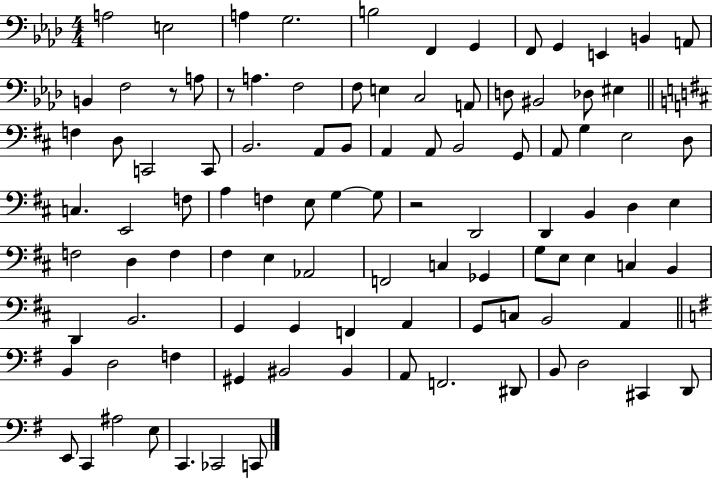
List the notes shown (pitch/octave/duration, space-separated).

A3/h E3/h A3/q G3/h. B3/h F2/q G2/q F2/e G2/q E2/q B2/q A2/e B2/q F3/h R/e A3/e R/e A3/q. F3/h F3/e E3/q C3/h A2/e D3/e B#2/h Db3/e E#3/q F3/q D3/e C2/h C2/e B2/h. A2/e B2/e A2/q A2/e B2/h G2/e A2/e G3/q E3/h D3/e C3/q. E2/h F3/e A3/q F3/q E3/e G3/q G3/e R/h D2/h D2/q B2/q D3/q E3/q F3/h D3/q F3/q F#3/q E3/q Ab2/h F2/h C3/q Gb2/q G3/e E3/e E3/q C3/q B2/q D2/q B2/h. G2/q G2/q F2/q A2/q G2/e C3/e B2/h A2/q B2/q D3/h F3/q G#2/q B#2/h B#2/q A2/e F2/h. D#2/e B2/e D3/h C#2/q D2/e E2/e C2/q A#3/h E3/e C2/q. Cb2/h C2/e